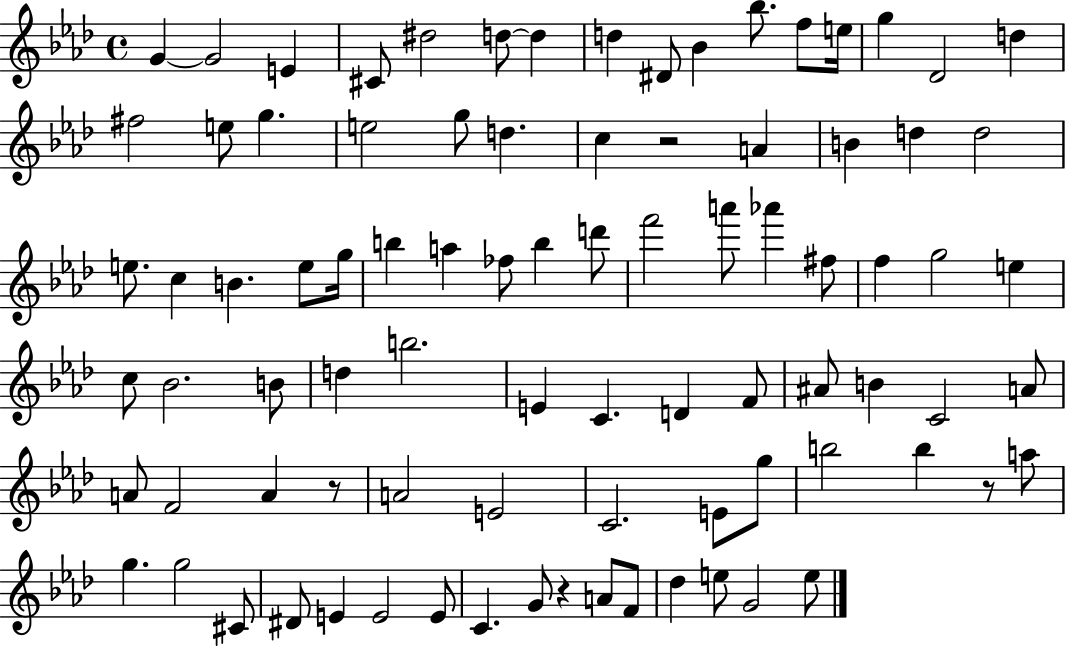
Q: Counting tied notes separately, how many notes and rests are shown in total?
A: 87